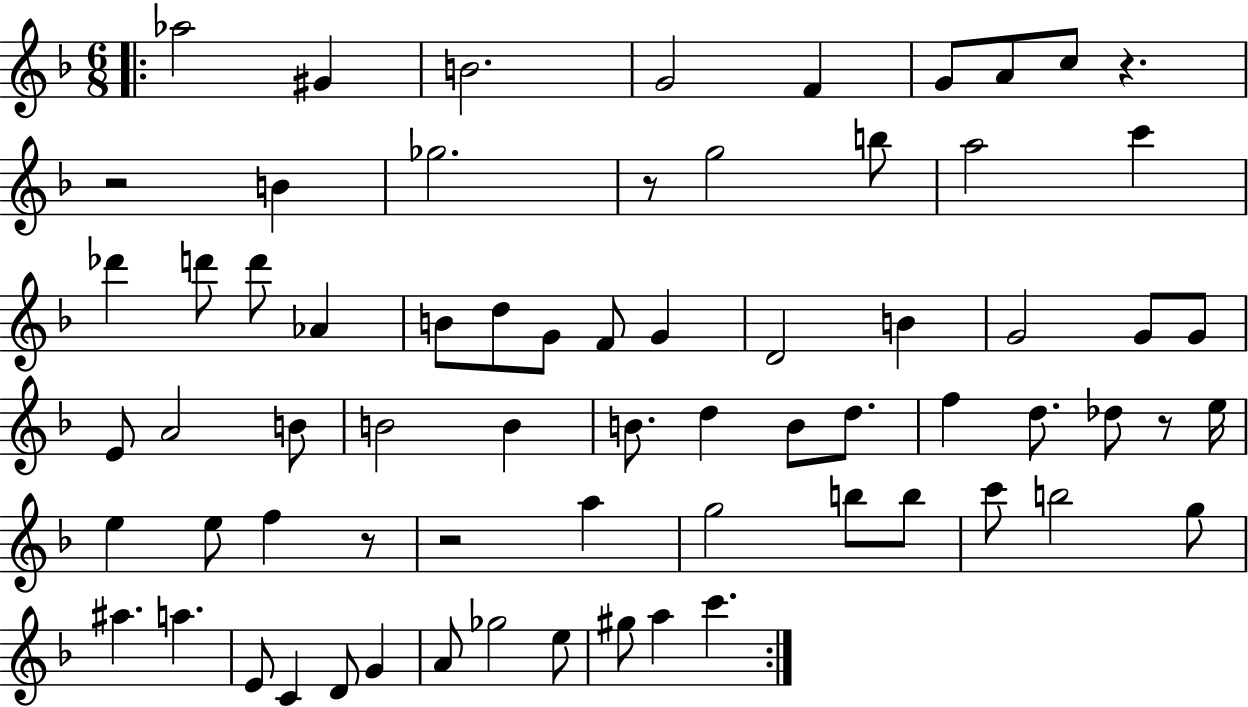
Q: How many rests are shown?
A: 6